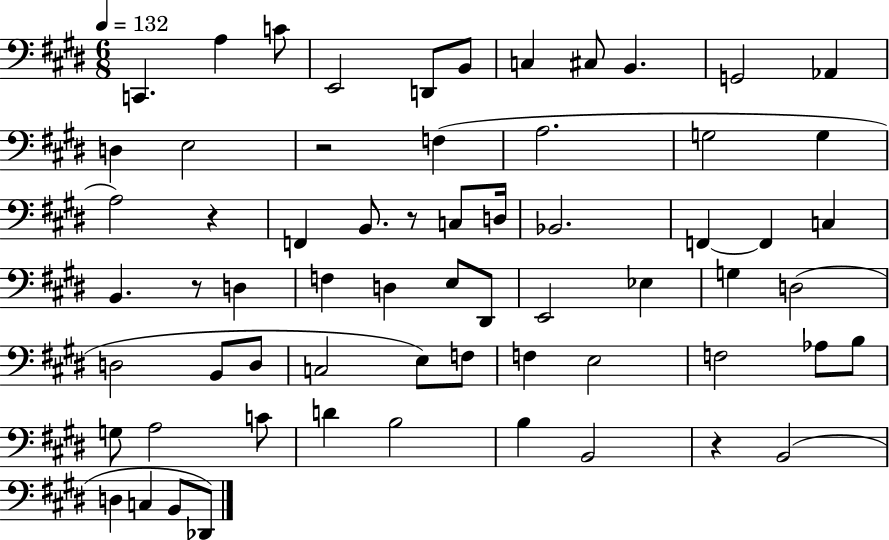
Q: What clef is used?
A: bass